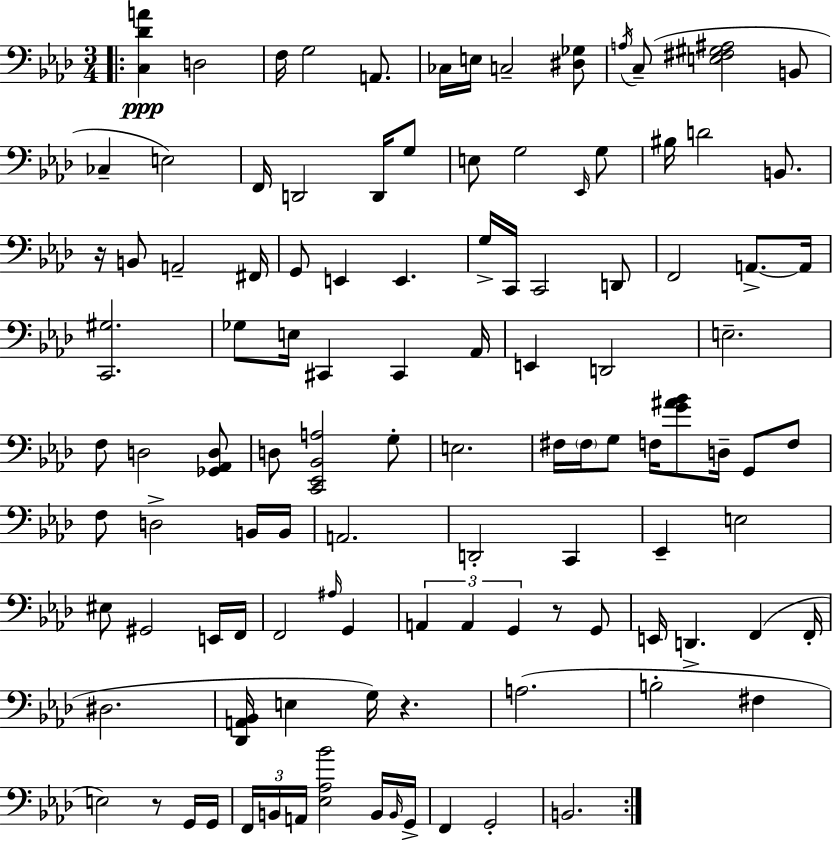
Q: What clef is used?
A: bass